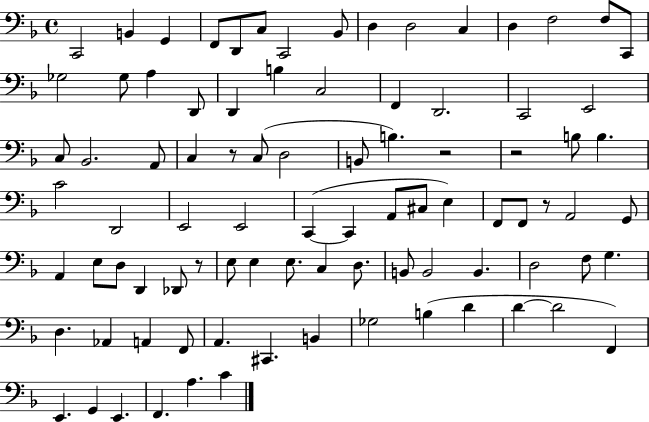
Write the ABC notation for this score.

X:1
T:
M:C
L:1/8
K:F clef=bass
C,,4 =B,,2 G,,2 | F,, D,, C, C,,4 B,, | D,2 D,4 C,2 | D,2 F,4 F, C,, |
_G,4 _G, A,2 D,, | D,,2 =B,2 C,4 | F,,2 D,,6 | C,,4 E,,4 |
C, B,,6 A,, | C,2 z (C, D,4 | =B,, =B,3) z4 | z4 =B, =B,3 |
C4 D,,4 | E,,4 E,,4 | (C,,2- C,,2 A,, ^C, E,2) | F,, F,, z A,,4 G,, |
A,,2 E, D, D,,2 _D,, z | E, E,2 E,3/2 C,2 D,3/2 | =B,, =B,,4 =B,,3 | D,4 F, G,3 |
D,3 _A,,2 =A,,2 F,, | A,,3 ^C,,3 =B,,2 | _G,4 (=B,2 D2 | D2- D4 F,,2) |
E,,3 G,,2 E,,3 | F,,3 A,3 C2 |]